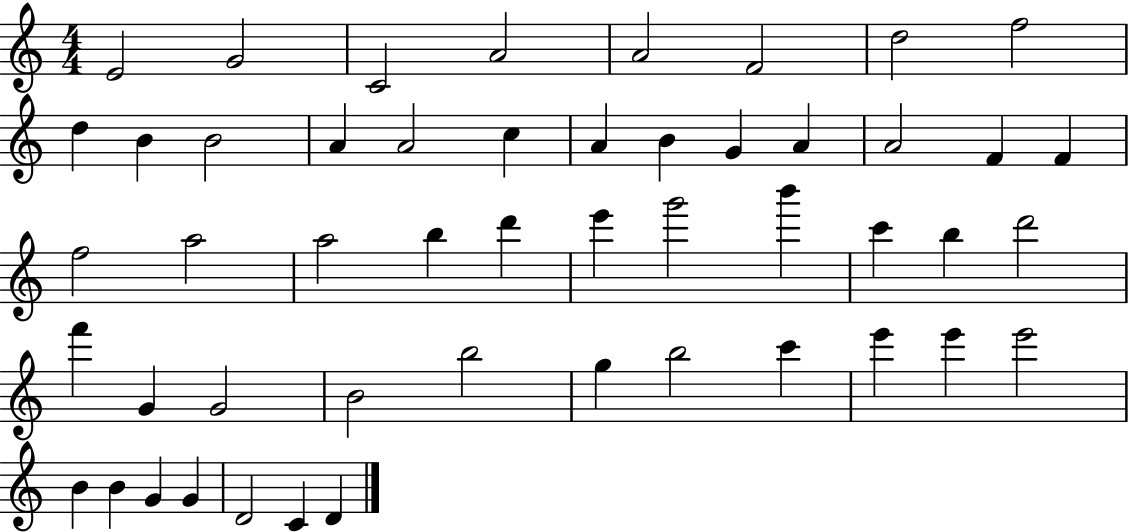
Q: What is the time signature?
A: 4/4